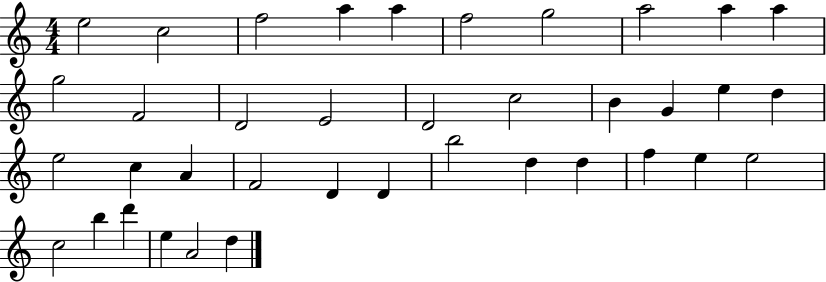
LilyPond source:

{
  \clef treble
  \numericTimeSignature
  \time 4/4
  \key c \major
  e''2 c''2 | f''2 a''4 a''4 | f''2 g''2 | a''2 a''4 a''4 | \break g''2 f'2 | d'2 e'2 | d'2 c''2 | b'4 g'4 e''4 d''4 | \break e''2 c''4 a'4 | f'2 d'4 d'4 | b''2 d''4 d''4 | f''4 e''4 e''2 | \break c''2 b''4 d'''4 | e''4 a'2 d''4 | \bar "|."
}